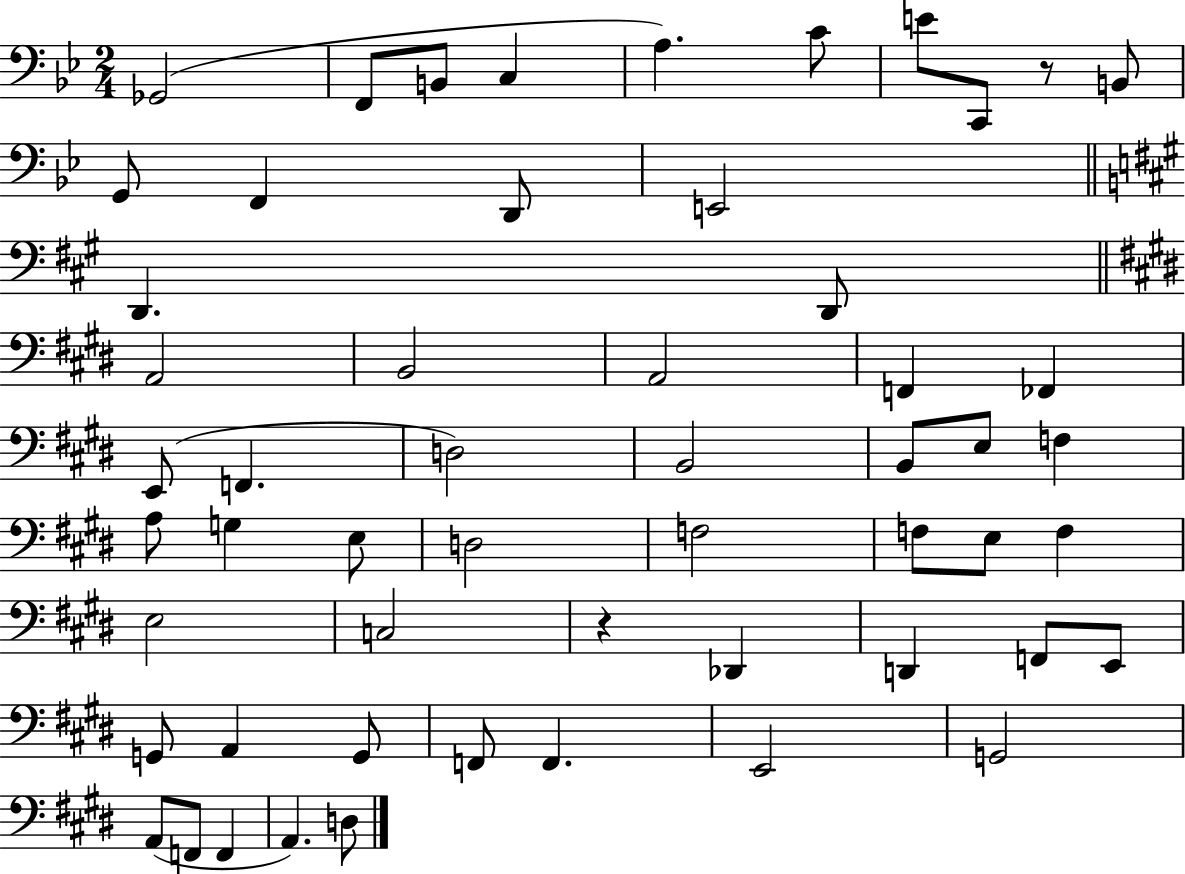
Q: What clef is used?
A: bass